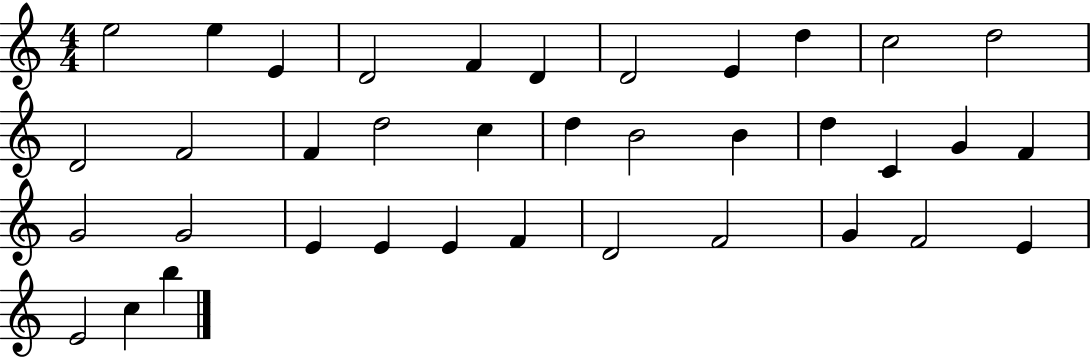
E5/h E5/q E4/q D4/h F4/q D4/q D4/h E4/q D5/q C5/h D5/h D4/h F4/h F4/q D5/h C5/q D5/q B4/h B4/q D5/q C4/q G4/q F4/q G4/h G4/h E4/q E4/q E4/q F4/q D4/h F4/h G4/q F4/h E4/q E4/h C5/q B5/q